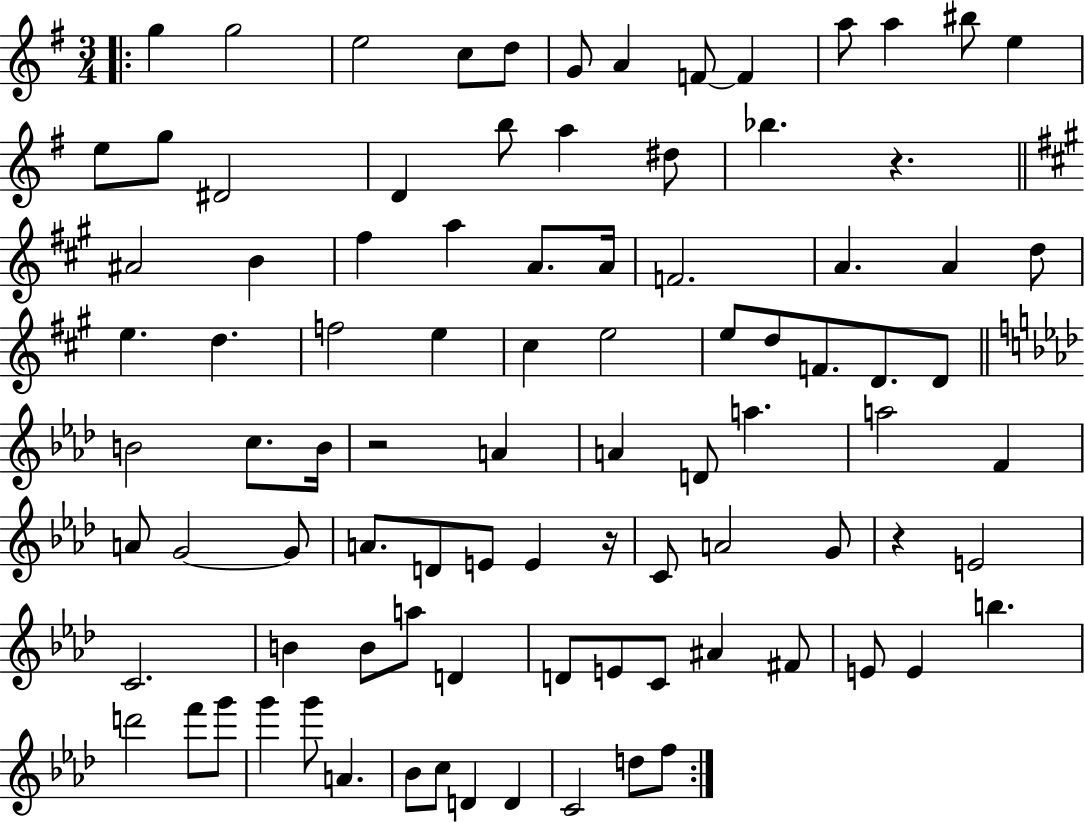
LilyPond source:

{
  \clef treble
  \numericTimeSignature
  \time 3/4
  \key g \major
  \repeat volta 2 { \bar ".|:" g''4 g''2 | e''2 c''8 d''8 | g'8 a'4 f'8~ f'4 | a''8 a''4 bis''8 e''4 | \break e''8 g''8 dis'2 | d'4 b''8 a''4 dis''8 | bes''4. r4. | \bar "||" \break \key a \major ais'2 b'4 | fis''4 a''4 a'8. a'16 | f'2. | a'4. a'4 d''8 | \break e''4. d''4. | f''2 e''4 | cis''4 e''2 | e''8 d''8 f'8. d'8. d'8 | \break \bar "||" \break \key aes \major b'2 c''8. b'16 | r2 a'4 | a'4 d'8 a''4. | a''2 f'4 | \break a'8 g'2~ g'8 | a'8. d'8 e'8 e'4 r16 | c'8 a'2 g'8 | r4 e'2 | \break c'2. | b'4 b'8 a''8 d'4 | d'8 e'8 c'8 ais'4 fis'8 | e'8 e'4 b''4. | \break d'''2 f'''8 g'''8 | g'''4 g'''8 a'4. | bes'8 c''8 d'4 d'4 | c'2 d''8 f''8 | \break }
}